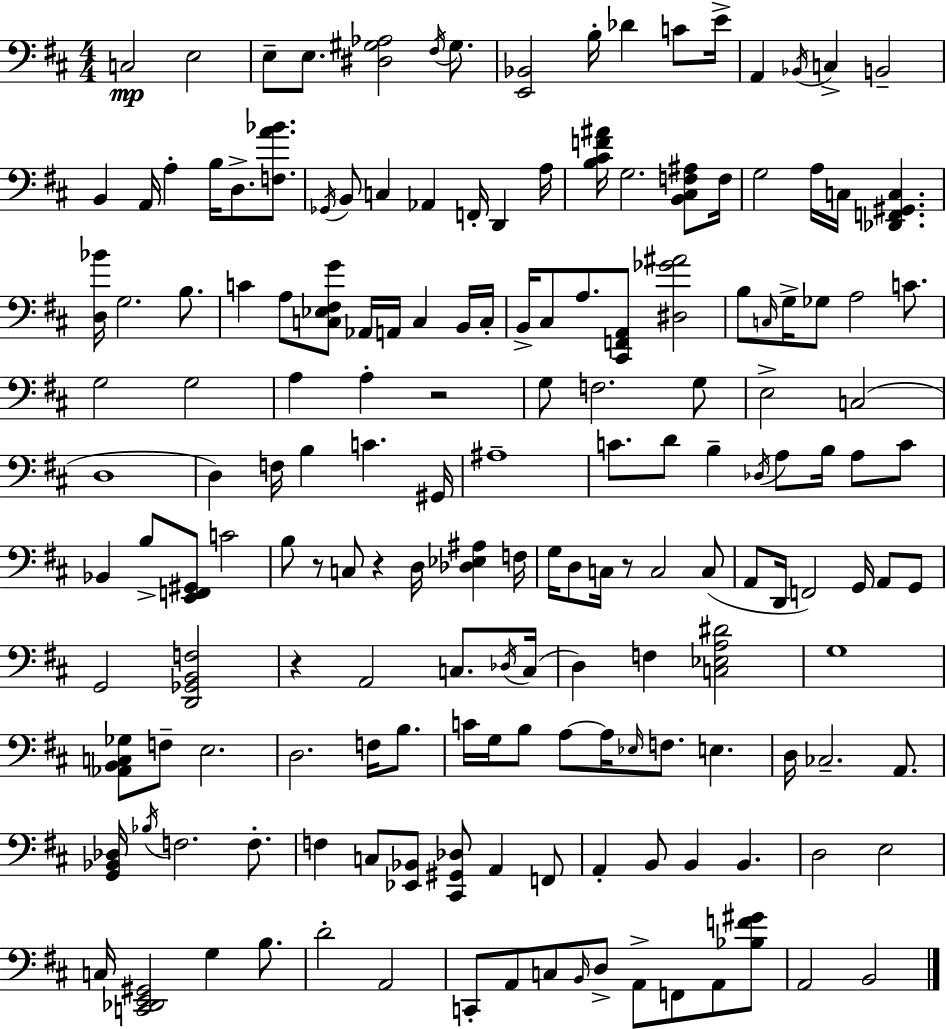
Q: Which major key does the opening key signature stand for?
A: D major